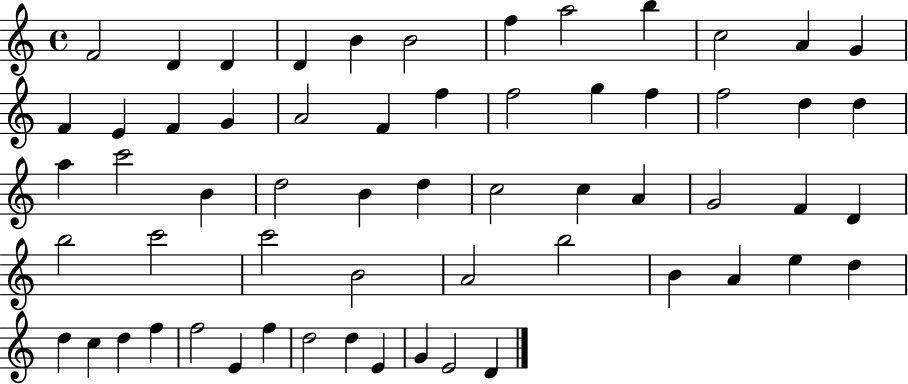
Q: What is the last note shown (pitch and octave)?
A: D4